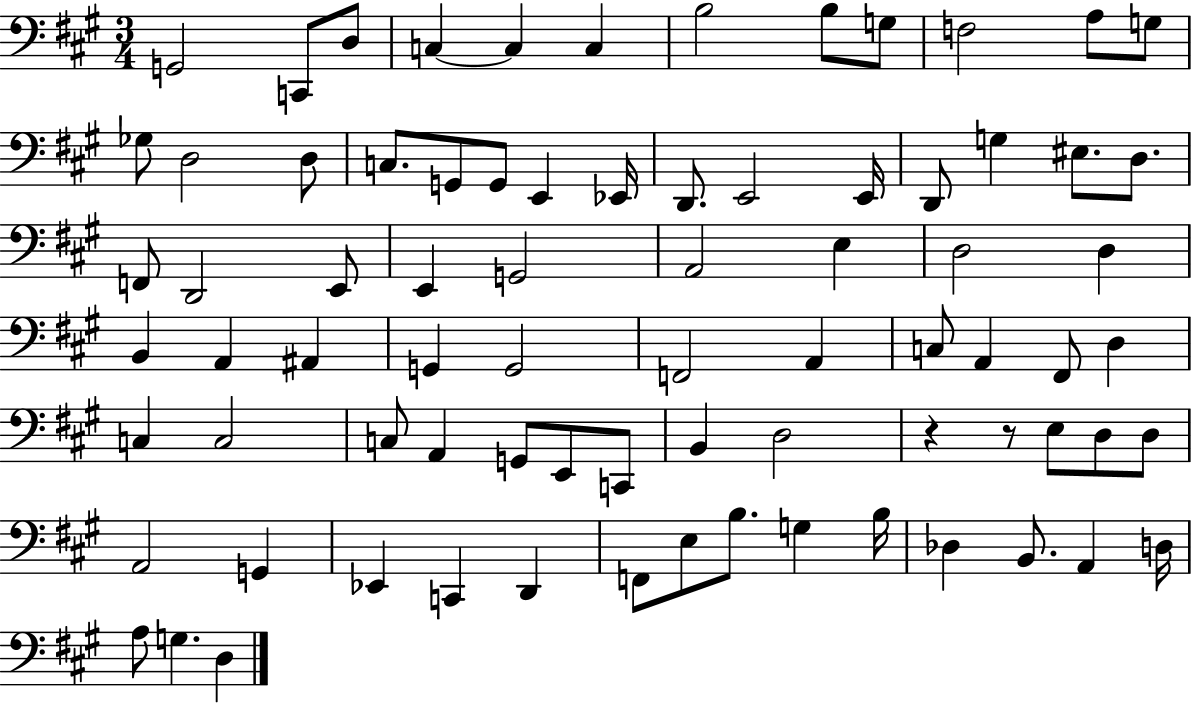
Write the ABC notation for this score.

X:1
T:
M:3/4
L:1/8
K:A clef=bass
=G,,4 =C,, D, | =C,2- =C,2 =C,2 | B,4 B, =G, | =F,4 A, =G, |
_G, D,4 D, | =C,3/2 =G,, =G,, E,,2 _E,,/2 | D,,3/2 E,,4 E,,/2 | D,, =G,2 ^E,3/2 D,3/2 |
=F,, D,,4 E,, | E,,2 =G,,4 | A,,4 E,2 | D,4 D,2 |
B,,2 A,,2 ^A,,2 | =G,,2 =G,,4 | =F,,4 A,,2 | =C, A,,2 F,, D,2 |
=C,2 =C,4 | =C, A,,2 =G,, E,, =C,, | B,,2 D,4 | z2 z E, D, D, |
A,,4 =G,,2 | _E,,2 =C,,2 D,,2 | =F,, E, B,3/2 =G,2 B,/2 | _D,2 B,,3/2 A,,2 =D,/2 |
A, =G,3 D,2 |]